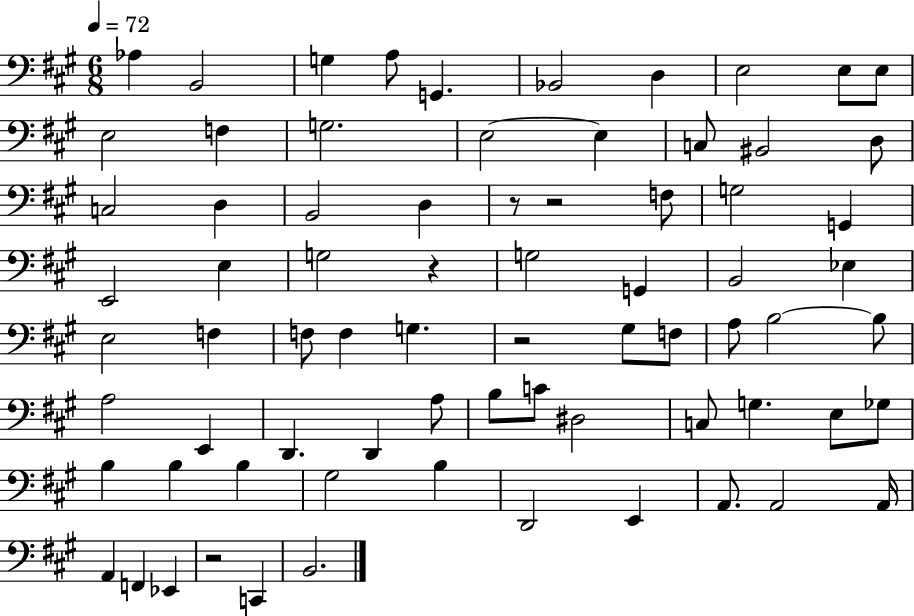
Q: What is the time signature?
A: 6/8